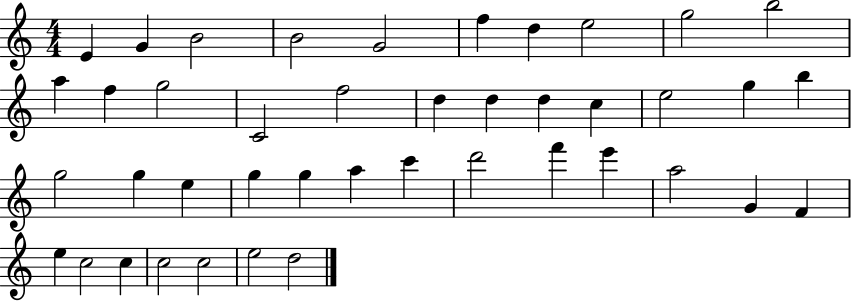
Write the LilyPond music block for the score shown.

{
  \clef treble
  \numericTimeSignature
  \time 4/4
  \key c \major
  e'4 g'4 b'2 | b'2 g'2 | f''4 d''4 e''2 | g''2 b''2 | \break a''4 f''4 g''2 | c'2 f''2 | d''4 d''4 d''4 c''4 | e''2 g''4 b''4 | \break g''2 g''4 e''4 | g''4 g''4 a''4 c'''4 | d'''2 f'''4 e'''4 | a''2 g'4 f'4 | \break e''4 c''2 c''4 | c''2 c''2 | e''2 d''2 | \bar "|."
}